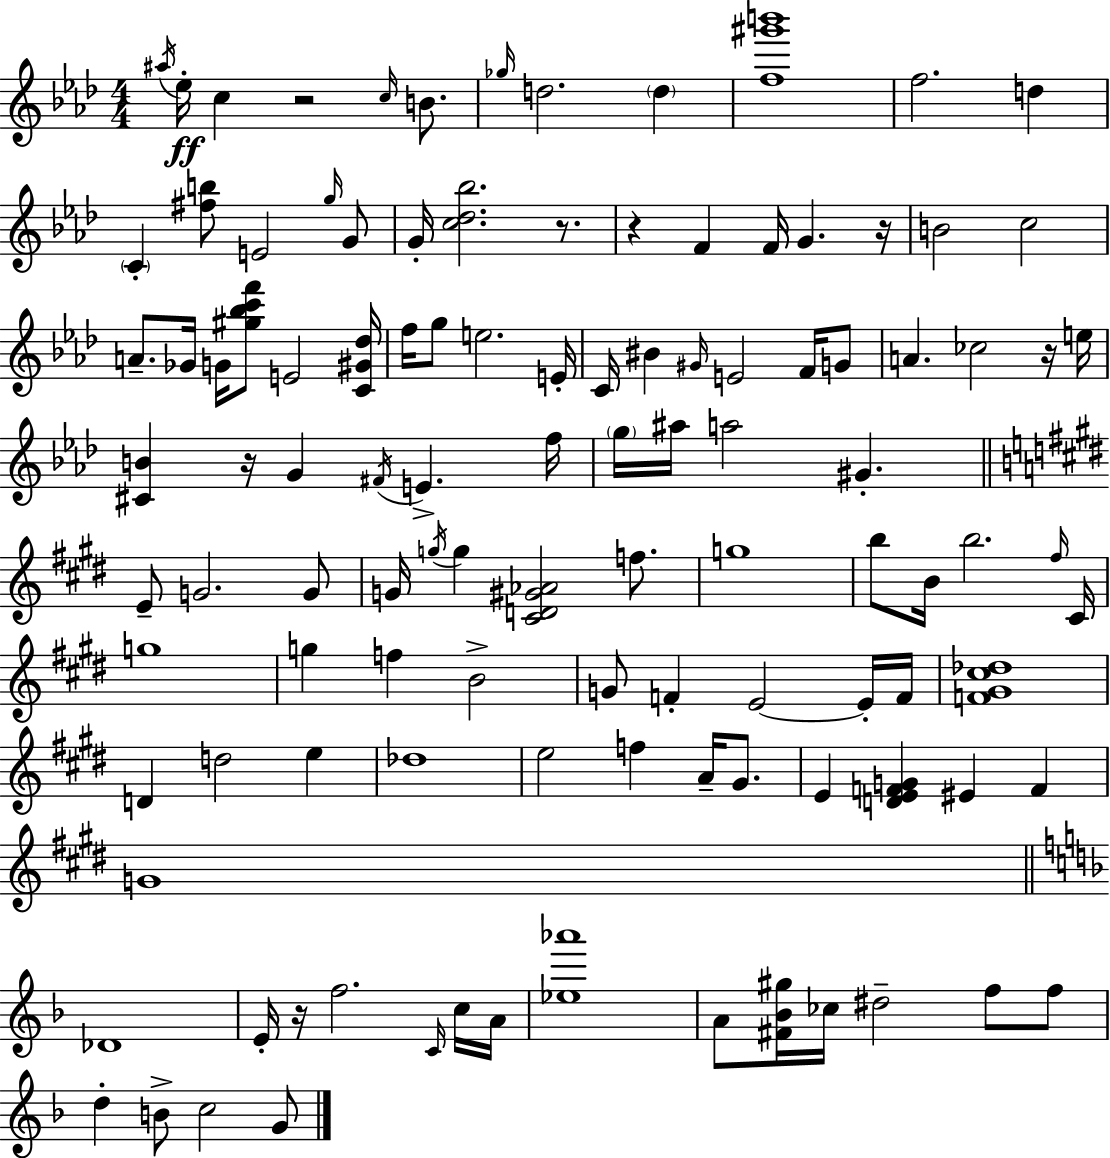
{A#5/s} Eb5/s C5/q R/h {C5/s} B4/e. {Gb5/s} D5/h. D5/q [F5,G#6,B6]/w F5/h. D5/q C4/q [F#5,B5]/e E4/h {G5/s} G4/e G4/s [C5,Db5,Bb5]/h. R/e. R/q F4/q F4/s G4/q. R/s B4/h C5/h A4/e. Gb4/s G4/s [G#5,Bb5,C6,F6]/e E4/h [C4,G#4,Db5]/s F5/s G5/e E5/h. E4/s C4/s B#4/q {G#4/s} E4/h F4/s G4/e A4/q. Cb5/h R/s E5/s [C#4,B4]/q R/s G4/q {F#4/s} E4/q. F5/s G5/s A#5/s A5/h G#4/q. E4/e G4/h. G4/e G4/s {G5/s} G5/q [C#4,D4,G#4,Ab4]/h F5/e. G5/w B5/e B4/s B5/h. {F#5/s} C#4/s G5/w G5/q F5/q B4/h G4/e F4/q E4/h E4/s F4/s [F4,G#4,C#5,Db5]/w D4/q D5/h E5/q Db5/w E5/h F5/q A4/s G#4/e. E4/q [D4,E4,F4,G4]/q E#4/q F4/q G4/w Db4/w E4/s R/s F5/h. {C4/s} C5/s A4/s [Eb5,Ab6]/w A4/e [F#4,Bb4,G#5]/s Cb5/s D#5/h F5/e F5/e D5/q B4/e C5/h G4/e